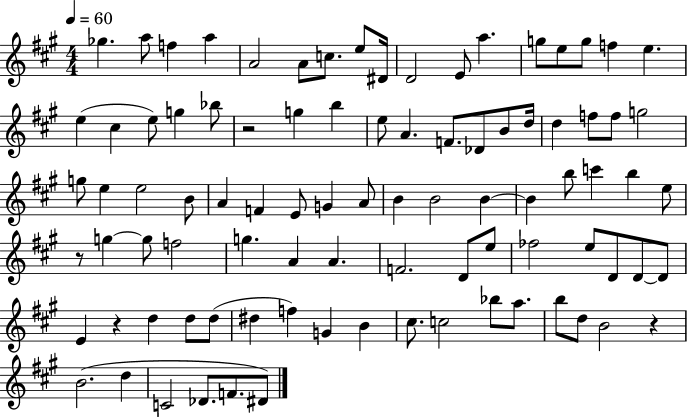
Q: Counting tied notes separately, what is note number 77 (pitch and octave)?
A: A5